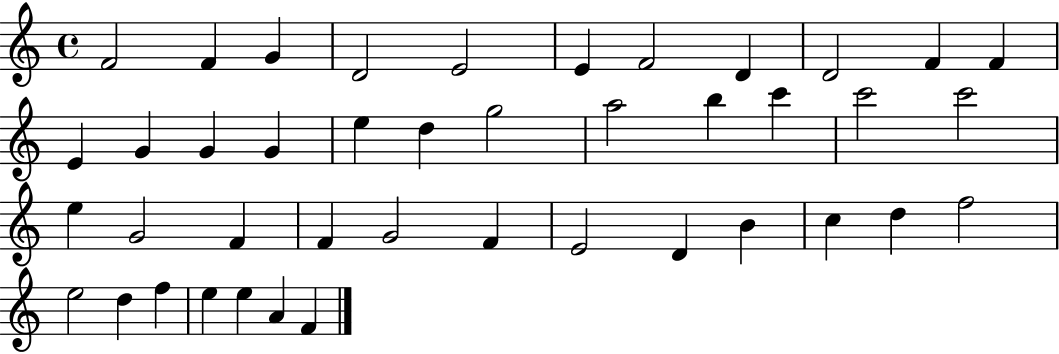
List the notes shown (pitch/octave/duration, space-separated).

F4/h F4/q G4/q D4/h E4/h E4/q F4/h D4/q D4/h F4/q F4/q E4/q G4/q G4/q G4/q E5/q D5/q G5/h A5/h B5/q C6/q C6/h C6/h E5/q G4/h F4/q F4/q G4/h F4/q E4/h D4/q B4/q C5/q D5/q F5/h E5/h D5/q F5/q E5/q E5/q A4/q F4/q